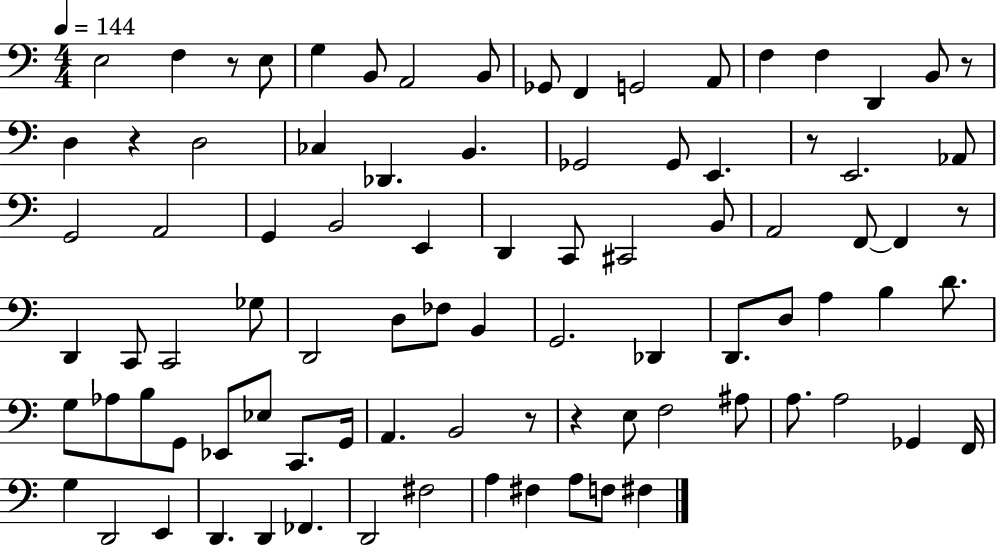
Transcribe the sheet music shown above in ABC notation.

X:1
T:
M:4/4
L:1/8
Q:1/4=144
K:C clef=bass
E,4 F,2 z E, | G,2 B,, A,,4 B,, | _G,, F,,2 =G,,4 A,, | F,2 F,2 D,,2 B,, z |
D,2 z2 D,4 | _C,2 _D,,3 B,,3 | _G,,4 _G,, E,,3 | z E,,6 _A,, |
G,,4 A,,4 | G,,2 B,,4 E,,2 | D,,2 C,, ^C,,4 B,, | A,,4 F,,- F,,2 z |
D,,2 C,, C,,4 _G, | D,,4 D, _F, B,,2 | G,,6 _D,,2 | D,,3/2 D, A,2 B,2 D3/2 |
G, _A, B, G,, _E,, _E, C,,3/2 G,,/2 | A,,3 B,,4 z | z2 E, F,4 ^A, | A,3/2 A,4 _G,,2 F,,/2 |
G,2 D,,4 E,,2 | D,,3 D,,2 _F,,3 | D,,4 ^F,4 | A,2 ^F,2 A, =F, ^F,2 |]